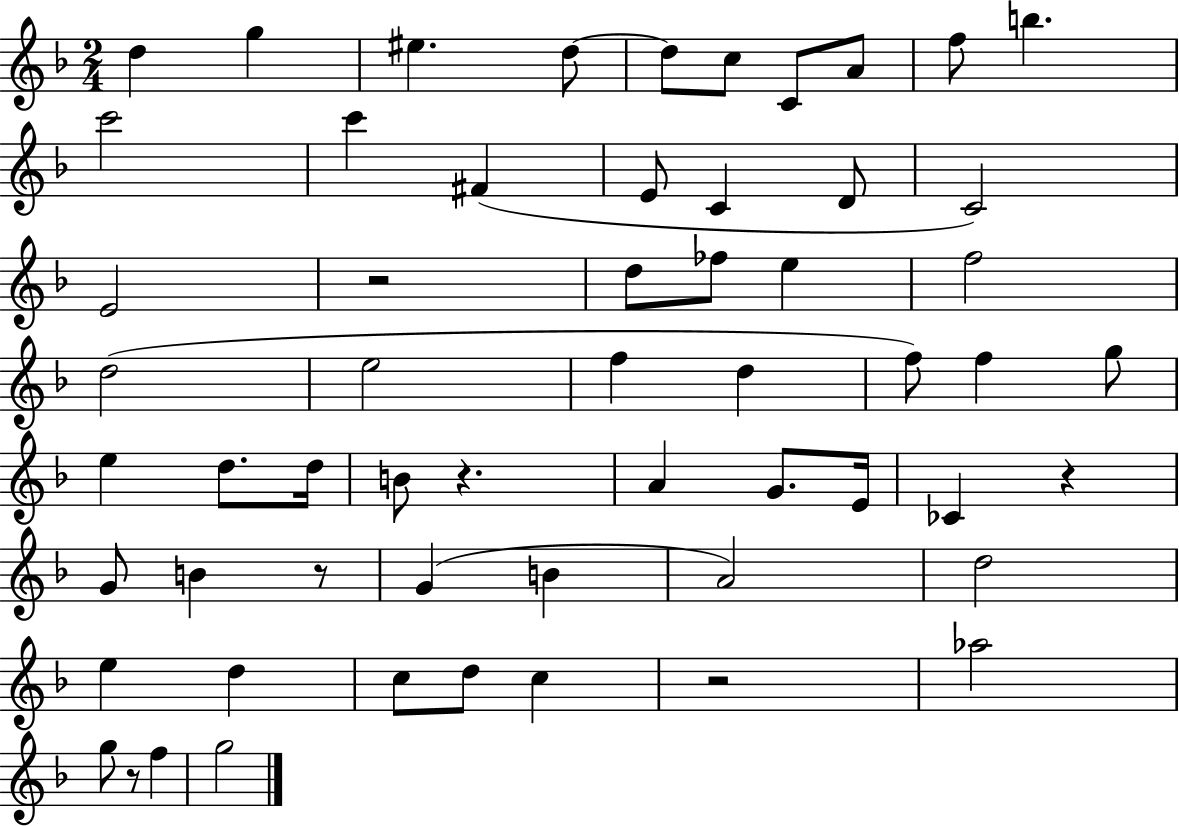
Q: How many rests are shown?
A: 6